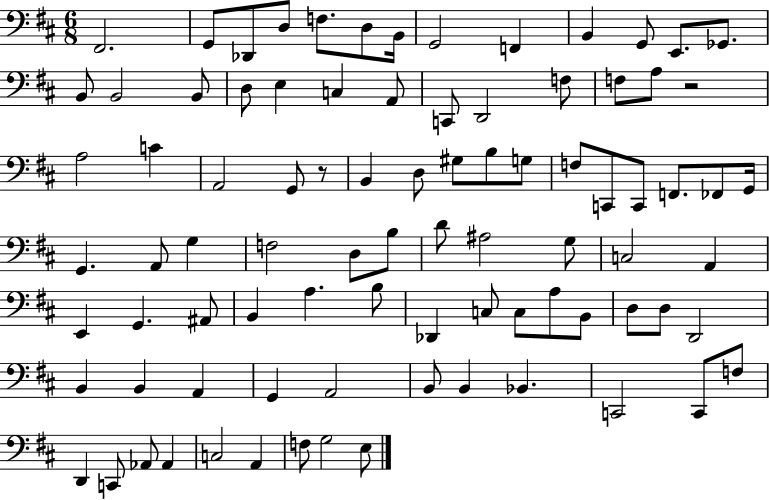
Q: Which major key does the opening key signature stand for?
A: D major